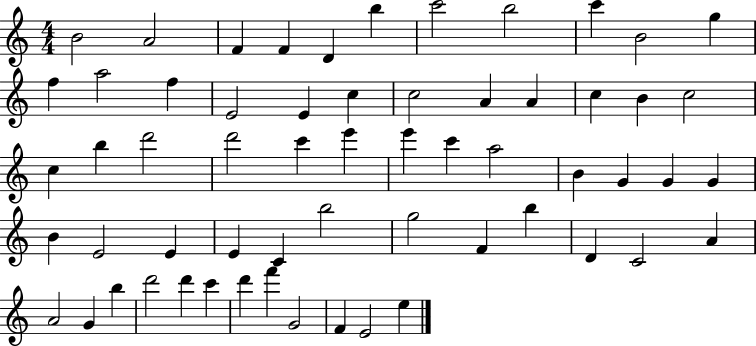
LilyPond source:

{
  \clef treble
  \numericTimeSignature
  \time 4/4
  \key c \major
  b'2 a'2 | f'4 f'4 d'4 b''4 | c'''2 b''2 | c'''4 b'2 g''4 | \break f''4 a''2 f''4 | e'2 e'4 c''4 | c''2 a'4 a'4 | c''4 b'4 c''2 | \break c''4 b''4 d'''2 | d'''2 c'''4 e'''4 | e'''4 c'''4 a''2 | b'4 g'4 g'4 g'4 | \break b'4 e'2 e'4 | e'4 c'4 b''2 | g''2 f'4 b''4 | d'4 c'2 a'4 | \break a'2 g'4 b''4 | d'''2 d'''4 c'''4 | d'''4 f'''4 g'2 | f'4 e'2 e''4 | \break \bar "|."
}